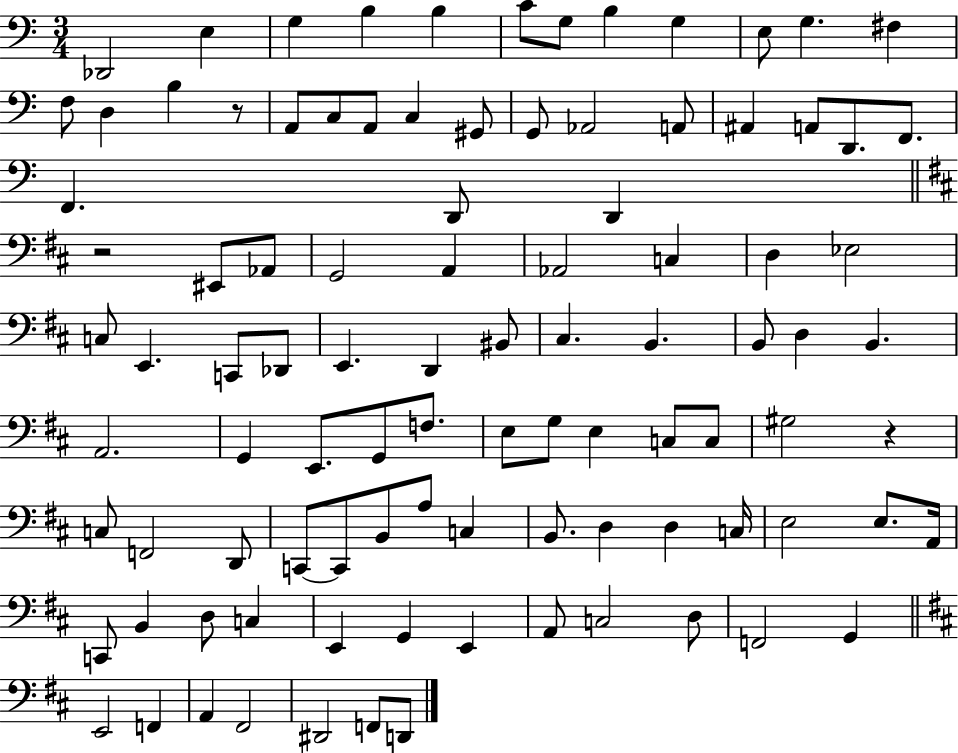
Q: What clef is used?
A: bass